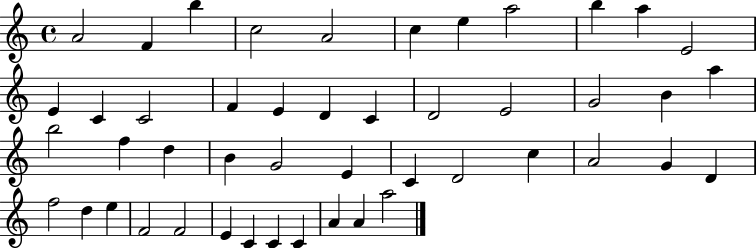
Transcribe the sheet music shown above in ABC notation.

X:1
T:
M:C
L:1/8
K:C
A4 F2 b2 | c4 A4 | c2 e2 a4 | b2 a2 E4 |
E2 C2 C4 | F2 E2 D2 C2 | D4 E4 | G4 B2 a2 |
b4 f2 d2 | B2 G4 E2 | C2 D4 c2 | A4 G2 D2 |
f4 d2 e2 | F4 F4 | E2 C2 C2 C2 | A2 A2 a4 |]